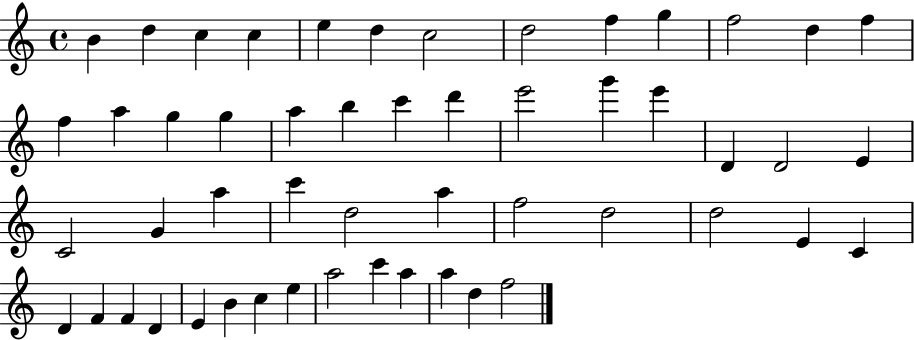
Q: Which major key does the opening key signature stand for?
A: C major